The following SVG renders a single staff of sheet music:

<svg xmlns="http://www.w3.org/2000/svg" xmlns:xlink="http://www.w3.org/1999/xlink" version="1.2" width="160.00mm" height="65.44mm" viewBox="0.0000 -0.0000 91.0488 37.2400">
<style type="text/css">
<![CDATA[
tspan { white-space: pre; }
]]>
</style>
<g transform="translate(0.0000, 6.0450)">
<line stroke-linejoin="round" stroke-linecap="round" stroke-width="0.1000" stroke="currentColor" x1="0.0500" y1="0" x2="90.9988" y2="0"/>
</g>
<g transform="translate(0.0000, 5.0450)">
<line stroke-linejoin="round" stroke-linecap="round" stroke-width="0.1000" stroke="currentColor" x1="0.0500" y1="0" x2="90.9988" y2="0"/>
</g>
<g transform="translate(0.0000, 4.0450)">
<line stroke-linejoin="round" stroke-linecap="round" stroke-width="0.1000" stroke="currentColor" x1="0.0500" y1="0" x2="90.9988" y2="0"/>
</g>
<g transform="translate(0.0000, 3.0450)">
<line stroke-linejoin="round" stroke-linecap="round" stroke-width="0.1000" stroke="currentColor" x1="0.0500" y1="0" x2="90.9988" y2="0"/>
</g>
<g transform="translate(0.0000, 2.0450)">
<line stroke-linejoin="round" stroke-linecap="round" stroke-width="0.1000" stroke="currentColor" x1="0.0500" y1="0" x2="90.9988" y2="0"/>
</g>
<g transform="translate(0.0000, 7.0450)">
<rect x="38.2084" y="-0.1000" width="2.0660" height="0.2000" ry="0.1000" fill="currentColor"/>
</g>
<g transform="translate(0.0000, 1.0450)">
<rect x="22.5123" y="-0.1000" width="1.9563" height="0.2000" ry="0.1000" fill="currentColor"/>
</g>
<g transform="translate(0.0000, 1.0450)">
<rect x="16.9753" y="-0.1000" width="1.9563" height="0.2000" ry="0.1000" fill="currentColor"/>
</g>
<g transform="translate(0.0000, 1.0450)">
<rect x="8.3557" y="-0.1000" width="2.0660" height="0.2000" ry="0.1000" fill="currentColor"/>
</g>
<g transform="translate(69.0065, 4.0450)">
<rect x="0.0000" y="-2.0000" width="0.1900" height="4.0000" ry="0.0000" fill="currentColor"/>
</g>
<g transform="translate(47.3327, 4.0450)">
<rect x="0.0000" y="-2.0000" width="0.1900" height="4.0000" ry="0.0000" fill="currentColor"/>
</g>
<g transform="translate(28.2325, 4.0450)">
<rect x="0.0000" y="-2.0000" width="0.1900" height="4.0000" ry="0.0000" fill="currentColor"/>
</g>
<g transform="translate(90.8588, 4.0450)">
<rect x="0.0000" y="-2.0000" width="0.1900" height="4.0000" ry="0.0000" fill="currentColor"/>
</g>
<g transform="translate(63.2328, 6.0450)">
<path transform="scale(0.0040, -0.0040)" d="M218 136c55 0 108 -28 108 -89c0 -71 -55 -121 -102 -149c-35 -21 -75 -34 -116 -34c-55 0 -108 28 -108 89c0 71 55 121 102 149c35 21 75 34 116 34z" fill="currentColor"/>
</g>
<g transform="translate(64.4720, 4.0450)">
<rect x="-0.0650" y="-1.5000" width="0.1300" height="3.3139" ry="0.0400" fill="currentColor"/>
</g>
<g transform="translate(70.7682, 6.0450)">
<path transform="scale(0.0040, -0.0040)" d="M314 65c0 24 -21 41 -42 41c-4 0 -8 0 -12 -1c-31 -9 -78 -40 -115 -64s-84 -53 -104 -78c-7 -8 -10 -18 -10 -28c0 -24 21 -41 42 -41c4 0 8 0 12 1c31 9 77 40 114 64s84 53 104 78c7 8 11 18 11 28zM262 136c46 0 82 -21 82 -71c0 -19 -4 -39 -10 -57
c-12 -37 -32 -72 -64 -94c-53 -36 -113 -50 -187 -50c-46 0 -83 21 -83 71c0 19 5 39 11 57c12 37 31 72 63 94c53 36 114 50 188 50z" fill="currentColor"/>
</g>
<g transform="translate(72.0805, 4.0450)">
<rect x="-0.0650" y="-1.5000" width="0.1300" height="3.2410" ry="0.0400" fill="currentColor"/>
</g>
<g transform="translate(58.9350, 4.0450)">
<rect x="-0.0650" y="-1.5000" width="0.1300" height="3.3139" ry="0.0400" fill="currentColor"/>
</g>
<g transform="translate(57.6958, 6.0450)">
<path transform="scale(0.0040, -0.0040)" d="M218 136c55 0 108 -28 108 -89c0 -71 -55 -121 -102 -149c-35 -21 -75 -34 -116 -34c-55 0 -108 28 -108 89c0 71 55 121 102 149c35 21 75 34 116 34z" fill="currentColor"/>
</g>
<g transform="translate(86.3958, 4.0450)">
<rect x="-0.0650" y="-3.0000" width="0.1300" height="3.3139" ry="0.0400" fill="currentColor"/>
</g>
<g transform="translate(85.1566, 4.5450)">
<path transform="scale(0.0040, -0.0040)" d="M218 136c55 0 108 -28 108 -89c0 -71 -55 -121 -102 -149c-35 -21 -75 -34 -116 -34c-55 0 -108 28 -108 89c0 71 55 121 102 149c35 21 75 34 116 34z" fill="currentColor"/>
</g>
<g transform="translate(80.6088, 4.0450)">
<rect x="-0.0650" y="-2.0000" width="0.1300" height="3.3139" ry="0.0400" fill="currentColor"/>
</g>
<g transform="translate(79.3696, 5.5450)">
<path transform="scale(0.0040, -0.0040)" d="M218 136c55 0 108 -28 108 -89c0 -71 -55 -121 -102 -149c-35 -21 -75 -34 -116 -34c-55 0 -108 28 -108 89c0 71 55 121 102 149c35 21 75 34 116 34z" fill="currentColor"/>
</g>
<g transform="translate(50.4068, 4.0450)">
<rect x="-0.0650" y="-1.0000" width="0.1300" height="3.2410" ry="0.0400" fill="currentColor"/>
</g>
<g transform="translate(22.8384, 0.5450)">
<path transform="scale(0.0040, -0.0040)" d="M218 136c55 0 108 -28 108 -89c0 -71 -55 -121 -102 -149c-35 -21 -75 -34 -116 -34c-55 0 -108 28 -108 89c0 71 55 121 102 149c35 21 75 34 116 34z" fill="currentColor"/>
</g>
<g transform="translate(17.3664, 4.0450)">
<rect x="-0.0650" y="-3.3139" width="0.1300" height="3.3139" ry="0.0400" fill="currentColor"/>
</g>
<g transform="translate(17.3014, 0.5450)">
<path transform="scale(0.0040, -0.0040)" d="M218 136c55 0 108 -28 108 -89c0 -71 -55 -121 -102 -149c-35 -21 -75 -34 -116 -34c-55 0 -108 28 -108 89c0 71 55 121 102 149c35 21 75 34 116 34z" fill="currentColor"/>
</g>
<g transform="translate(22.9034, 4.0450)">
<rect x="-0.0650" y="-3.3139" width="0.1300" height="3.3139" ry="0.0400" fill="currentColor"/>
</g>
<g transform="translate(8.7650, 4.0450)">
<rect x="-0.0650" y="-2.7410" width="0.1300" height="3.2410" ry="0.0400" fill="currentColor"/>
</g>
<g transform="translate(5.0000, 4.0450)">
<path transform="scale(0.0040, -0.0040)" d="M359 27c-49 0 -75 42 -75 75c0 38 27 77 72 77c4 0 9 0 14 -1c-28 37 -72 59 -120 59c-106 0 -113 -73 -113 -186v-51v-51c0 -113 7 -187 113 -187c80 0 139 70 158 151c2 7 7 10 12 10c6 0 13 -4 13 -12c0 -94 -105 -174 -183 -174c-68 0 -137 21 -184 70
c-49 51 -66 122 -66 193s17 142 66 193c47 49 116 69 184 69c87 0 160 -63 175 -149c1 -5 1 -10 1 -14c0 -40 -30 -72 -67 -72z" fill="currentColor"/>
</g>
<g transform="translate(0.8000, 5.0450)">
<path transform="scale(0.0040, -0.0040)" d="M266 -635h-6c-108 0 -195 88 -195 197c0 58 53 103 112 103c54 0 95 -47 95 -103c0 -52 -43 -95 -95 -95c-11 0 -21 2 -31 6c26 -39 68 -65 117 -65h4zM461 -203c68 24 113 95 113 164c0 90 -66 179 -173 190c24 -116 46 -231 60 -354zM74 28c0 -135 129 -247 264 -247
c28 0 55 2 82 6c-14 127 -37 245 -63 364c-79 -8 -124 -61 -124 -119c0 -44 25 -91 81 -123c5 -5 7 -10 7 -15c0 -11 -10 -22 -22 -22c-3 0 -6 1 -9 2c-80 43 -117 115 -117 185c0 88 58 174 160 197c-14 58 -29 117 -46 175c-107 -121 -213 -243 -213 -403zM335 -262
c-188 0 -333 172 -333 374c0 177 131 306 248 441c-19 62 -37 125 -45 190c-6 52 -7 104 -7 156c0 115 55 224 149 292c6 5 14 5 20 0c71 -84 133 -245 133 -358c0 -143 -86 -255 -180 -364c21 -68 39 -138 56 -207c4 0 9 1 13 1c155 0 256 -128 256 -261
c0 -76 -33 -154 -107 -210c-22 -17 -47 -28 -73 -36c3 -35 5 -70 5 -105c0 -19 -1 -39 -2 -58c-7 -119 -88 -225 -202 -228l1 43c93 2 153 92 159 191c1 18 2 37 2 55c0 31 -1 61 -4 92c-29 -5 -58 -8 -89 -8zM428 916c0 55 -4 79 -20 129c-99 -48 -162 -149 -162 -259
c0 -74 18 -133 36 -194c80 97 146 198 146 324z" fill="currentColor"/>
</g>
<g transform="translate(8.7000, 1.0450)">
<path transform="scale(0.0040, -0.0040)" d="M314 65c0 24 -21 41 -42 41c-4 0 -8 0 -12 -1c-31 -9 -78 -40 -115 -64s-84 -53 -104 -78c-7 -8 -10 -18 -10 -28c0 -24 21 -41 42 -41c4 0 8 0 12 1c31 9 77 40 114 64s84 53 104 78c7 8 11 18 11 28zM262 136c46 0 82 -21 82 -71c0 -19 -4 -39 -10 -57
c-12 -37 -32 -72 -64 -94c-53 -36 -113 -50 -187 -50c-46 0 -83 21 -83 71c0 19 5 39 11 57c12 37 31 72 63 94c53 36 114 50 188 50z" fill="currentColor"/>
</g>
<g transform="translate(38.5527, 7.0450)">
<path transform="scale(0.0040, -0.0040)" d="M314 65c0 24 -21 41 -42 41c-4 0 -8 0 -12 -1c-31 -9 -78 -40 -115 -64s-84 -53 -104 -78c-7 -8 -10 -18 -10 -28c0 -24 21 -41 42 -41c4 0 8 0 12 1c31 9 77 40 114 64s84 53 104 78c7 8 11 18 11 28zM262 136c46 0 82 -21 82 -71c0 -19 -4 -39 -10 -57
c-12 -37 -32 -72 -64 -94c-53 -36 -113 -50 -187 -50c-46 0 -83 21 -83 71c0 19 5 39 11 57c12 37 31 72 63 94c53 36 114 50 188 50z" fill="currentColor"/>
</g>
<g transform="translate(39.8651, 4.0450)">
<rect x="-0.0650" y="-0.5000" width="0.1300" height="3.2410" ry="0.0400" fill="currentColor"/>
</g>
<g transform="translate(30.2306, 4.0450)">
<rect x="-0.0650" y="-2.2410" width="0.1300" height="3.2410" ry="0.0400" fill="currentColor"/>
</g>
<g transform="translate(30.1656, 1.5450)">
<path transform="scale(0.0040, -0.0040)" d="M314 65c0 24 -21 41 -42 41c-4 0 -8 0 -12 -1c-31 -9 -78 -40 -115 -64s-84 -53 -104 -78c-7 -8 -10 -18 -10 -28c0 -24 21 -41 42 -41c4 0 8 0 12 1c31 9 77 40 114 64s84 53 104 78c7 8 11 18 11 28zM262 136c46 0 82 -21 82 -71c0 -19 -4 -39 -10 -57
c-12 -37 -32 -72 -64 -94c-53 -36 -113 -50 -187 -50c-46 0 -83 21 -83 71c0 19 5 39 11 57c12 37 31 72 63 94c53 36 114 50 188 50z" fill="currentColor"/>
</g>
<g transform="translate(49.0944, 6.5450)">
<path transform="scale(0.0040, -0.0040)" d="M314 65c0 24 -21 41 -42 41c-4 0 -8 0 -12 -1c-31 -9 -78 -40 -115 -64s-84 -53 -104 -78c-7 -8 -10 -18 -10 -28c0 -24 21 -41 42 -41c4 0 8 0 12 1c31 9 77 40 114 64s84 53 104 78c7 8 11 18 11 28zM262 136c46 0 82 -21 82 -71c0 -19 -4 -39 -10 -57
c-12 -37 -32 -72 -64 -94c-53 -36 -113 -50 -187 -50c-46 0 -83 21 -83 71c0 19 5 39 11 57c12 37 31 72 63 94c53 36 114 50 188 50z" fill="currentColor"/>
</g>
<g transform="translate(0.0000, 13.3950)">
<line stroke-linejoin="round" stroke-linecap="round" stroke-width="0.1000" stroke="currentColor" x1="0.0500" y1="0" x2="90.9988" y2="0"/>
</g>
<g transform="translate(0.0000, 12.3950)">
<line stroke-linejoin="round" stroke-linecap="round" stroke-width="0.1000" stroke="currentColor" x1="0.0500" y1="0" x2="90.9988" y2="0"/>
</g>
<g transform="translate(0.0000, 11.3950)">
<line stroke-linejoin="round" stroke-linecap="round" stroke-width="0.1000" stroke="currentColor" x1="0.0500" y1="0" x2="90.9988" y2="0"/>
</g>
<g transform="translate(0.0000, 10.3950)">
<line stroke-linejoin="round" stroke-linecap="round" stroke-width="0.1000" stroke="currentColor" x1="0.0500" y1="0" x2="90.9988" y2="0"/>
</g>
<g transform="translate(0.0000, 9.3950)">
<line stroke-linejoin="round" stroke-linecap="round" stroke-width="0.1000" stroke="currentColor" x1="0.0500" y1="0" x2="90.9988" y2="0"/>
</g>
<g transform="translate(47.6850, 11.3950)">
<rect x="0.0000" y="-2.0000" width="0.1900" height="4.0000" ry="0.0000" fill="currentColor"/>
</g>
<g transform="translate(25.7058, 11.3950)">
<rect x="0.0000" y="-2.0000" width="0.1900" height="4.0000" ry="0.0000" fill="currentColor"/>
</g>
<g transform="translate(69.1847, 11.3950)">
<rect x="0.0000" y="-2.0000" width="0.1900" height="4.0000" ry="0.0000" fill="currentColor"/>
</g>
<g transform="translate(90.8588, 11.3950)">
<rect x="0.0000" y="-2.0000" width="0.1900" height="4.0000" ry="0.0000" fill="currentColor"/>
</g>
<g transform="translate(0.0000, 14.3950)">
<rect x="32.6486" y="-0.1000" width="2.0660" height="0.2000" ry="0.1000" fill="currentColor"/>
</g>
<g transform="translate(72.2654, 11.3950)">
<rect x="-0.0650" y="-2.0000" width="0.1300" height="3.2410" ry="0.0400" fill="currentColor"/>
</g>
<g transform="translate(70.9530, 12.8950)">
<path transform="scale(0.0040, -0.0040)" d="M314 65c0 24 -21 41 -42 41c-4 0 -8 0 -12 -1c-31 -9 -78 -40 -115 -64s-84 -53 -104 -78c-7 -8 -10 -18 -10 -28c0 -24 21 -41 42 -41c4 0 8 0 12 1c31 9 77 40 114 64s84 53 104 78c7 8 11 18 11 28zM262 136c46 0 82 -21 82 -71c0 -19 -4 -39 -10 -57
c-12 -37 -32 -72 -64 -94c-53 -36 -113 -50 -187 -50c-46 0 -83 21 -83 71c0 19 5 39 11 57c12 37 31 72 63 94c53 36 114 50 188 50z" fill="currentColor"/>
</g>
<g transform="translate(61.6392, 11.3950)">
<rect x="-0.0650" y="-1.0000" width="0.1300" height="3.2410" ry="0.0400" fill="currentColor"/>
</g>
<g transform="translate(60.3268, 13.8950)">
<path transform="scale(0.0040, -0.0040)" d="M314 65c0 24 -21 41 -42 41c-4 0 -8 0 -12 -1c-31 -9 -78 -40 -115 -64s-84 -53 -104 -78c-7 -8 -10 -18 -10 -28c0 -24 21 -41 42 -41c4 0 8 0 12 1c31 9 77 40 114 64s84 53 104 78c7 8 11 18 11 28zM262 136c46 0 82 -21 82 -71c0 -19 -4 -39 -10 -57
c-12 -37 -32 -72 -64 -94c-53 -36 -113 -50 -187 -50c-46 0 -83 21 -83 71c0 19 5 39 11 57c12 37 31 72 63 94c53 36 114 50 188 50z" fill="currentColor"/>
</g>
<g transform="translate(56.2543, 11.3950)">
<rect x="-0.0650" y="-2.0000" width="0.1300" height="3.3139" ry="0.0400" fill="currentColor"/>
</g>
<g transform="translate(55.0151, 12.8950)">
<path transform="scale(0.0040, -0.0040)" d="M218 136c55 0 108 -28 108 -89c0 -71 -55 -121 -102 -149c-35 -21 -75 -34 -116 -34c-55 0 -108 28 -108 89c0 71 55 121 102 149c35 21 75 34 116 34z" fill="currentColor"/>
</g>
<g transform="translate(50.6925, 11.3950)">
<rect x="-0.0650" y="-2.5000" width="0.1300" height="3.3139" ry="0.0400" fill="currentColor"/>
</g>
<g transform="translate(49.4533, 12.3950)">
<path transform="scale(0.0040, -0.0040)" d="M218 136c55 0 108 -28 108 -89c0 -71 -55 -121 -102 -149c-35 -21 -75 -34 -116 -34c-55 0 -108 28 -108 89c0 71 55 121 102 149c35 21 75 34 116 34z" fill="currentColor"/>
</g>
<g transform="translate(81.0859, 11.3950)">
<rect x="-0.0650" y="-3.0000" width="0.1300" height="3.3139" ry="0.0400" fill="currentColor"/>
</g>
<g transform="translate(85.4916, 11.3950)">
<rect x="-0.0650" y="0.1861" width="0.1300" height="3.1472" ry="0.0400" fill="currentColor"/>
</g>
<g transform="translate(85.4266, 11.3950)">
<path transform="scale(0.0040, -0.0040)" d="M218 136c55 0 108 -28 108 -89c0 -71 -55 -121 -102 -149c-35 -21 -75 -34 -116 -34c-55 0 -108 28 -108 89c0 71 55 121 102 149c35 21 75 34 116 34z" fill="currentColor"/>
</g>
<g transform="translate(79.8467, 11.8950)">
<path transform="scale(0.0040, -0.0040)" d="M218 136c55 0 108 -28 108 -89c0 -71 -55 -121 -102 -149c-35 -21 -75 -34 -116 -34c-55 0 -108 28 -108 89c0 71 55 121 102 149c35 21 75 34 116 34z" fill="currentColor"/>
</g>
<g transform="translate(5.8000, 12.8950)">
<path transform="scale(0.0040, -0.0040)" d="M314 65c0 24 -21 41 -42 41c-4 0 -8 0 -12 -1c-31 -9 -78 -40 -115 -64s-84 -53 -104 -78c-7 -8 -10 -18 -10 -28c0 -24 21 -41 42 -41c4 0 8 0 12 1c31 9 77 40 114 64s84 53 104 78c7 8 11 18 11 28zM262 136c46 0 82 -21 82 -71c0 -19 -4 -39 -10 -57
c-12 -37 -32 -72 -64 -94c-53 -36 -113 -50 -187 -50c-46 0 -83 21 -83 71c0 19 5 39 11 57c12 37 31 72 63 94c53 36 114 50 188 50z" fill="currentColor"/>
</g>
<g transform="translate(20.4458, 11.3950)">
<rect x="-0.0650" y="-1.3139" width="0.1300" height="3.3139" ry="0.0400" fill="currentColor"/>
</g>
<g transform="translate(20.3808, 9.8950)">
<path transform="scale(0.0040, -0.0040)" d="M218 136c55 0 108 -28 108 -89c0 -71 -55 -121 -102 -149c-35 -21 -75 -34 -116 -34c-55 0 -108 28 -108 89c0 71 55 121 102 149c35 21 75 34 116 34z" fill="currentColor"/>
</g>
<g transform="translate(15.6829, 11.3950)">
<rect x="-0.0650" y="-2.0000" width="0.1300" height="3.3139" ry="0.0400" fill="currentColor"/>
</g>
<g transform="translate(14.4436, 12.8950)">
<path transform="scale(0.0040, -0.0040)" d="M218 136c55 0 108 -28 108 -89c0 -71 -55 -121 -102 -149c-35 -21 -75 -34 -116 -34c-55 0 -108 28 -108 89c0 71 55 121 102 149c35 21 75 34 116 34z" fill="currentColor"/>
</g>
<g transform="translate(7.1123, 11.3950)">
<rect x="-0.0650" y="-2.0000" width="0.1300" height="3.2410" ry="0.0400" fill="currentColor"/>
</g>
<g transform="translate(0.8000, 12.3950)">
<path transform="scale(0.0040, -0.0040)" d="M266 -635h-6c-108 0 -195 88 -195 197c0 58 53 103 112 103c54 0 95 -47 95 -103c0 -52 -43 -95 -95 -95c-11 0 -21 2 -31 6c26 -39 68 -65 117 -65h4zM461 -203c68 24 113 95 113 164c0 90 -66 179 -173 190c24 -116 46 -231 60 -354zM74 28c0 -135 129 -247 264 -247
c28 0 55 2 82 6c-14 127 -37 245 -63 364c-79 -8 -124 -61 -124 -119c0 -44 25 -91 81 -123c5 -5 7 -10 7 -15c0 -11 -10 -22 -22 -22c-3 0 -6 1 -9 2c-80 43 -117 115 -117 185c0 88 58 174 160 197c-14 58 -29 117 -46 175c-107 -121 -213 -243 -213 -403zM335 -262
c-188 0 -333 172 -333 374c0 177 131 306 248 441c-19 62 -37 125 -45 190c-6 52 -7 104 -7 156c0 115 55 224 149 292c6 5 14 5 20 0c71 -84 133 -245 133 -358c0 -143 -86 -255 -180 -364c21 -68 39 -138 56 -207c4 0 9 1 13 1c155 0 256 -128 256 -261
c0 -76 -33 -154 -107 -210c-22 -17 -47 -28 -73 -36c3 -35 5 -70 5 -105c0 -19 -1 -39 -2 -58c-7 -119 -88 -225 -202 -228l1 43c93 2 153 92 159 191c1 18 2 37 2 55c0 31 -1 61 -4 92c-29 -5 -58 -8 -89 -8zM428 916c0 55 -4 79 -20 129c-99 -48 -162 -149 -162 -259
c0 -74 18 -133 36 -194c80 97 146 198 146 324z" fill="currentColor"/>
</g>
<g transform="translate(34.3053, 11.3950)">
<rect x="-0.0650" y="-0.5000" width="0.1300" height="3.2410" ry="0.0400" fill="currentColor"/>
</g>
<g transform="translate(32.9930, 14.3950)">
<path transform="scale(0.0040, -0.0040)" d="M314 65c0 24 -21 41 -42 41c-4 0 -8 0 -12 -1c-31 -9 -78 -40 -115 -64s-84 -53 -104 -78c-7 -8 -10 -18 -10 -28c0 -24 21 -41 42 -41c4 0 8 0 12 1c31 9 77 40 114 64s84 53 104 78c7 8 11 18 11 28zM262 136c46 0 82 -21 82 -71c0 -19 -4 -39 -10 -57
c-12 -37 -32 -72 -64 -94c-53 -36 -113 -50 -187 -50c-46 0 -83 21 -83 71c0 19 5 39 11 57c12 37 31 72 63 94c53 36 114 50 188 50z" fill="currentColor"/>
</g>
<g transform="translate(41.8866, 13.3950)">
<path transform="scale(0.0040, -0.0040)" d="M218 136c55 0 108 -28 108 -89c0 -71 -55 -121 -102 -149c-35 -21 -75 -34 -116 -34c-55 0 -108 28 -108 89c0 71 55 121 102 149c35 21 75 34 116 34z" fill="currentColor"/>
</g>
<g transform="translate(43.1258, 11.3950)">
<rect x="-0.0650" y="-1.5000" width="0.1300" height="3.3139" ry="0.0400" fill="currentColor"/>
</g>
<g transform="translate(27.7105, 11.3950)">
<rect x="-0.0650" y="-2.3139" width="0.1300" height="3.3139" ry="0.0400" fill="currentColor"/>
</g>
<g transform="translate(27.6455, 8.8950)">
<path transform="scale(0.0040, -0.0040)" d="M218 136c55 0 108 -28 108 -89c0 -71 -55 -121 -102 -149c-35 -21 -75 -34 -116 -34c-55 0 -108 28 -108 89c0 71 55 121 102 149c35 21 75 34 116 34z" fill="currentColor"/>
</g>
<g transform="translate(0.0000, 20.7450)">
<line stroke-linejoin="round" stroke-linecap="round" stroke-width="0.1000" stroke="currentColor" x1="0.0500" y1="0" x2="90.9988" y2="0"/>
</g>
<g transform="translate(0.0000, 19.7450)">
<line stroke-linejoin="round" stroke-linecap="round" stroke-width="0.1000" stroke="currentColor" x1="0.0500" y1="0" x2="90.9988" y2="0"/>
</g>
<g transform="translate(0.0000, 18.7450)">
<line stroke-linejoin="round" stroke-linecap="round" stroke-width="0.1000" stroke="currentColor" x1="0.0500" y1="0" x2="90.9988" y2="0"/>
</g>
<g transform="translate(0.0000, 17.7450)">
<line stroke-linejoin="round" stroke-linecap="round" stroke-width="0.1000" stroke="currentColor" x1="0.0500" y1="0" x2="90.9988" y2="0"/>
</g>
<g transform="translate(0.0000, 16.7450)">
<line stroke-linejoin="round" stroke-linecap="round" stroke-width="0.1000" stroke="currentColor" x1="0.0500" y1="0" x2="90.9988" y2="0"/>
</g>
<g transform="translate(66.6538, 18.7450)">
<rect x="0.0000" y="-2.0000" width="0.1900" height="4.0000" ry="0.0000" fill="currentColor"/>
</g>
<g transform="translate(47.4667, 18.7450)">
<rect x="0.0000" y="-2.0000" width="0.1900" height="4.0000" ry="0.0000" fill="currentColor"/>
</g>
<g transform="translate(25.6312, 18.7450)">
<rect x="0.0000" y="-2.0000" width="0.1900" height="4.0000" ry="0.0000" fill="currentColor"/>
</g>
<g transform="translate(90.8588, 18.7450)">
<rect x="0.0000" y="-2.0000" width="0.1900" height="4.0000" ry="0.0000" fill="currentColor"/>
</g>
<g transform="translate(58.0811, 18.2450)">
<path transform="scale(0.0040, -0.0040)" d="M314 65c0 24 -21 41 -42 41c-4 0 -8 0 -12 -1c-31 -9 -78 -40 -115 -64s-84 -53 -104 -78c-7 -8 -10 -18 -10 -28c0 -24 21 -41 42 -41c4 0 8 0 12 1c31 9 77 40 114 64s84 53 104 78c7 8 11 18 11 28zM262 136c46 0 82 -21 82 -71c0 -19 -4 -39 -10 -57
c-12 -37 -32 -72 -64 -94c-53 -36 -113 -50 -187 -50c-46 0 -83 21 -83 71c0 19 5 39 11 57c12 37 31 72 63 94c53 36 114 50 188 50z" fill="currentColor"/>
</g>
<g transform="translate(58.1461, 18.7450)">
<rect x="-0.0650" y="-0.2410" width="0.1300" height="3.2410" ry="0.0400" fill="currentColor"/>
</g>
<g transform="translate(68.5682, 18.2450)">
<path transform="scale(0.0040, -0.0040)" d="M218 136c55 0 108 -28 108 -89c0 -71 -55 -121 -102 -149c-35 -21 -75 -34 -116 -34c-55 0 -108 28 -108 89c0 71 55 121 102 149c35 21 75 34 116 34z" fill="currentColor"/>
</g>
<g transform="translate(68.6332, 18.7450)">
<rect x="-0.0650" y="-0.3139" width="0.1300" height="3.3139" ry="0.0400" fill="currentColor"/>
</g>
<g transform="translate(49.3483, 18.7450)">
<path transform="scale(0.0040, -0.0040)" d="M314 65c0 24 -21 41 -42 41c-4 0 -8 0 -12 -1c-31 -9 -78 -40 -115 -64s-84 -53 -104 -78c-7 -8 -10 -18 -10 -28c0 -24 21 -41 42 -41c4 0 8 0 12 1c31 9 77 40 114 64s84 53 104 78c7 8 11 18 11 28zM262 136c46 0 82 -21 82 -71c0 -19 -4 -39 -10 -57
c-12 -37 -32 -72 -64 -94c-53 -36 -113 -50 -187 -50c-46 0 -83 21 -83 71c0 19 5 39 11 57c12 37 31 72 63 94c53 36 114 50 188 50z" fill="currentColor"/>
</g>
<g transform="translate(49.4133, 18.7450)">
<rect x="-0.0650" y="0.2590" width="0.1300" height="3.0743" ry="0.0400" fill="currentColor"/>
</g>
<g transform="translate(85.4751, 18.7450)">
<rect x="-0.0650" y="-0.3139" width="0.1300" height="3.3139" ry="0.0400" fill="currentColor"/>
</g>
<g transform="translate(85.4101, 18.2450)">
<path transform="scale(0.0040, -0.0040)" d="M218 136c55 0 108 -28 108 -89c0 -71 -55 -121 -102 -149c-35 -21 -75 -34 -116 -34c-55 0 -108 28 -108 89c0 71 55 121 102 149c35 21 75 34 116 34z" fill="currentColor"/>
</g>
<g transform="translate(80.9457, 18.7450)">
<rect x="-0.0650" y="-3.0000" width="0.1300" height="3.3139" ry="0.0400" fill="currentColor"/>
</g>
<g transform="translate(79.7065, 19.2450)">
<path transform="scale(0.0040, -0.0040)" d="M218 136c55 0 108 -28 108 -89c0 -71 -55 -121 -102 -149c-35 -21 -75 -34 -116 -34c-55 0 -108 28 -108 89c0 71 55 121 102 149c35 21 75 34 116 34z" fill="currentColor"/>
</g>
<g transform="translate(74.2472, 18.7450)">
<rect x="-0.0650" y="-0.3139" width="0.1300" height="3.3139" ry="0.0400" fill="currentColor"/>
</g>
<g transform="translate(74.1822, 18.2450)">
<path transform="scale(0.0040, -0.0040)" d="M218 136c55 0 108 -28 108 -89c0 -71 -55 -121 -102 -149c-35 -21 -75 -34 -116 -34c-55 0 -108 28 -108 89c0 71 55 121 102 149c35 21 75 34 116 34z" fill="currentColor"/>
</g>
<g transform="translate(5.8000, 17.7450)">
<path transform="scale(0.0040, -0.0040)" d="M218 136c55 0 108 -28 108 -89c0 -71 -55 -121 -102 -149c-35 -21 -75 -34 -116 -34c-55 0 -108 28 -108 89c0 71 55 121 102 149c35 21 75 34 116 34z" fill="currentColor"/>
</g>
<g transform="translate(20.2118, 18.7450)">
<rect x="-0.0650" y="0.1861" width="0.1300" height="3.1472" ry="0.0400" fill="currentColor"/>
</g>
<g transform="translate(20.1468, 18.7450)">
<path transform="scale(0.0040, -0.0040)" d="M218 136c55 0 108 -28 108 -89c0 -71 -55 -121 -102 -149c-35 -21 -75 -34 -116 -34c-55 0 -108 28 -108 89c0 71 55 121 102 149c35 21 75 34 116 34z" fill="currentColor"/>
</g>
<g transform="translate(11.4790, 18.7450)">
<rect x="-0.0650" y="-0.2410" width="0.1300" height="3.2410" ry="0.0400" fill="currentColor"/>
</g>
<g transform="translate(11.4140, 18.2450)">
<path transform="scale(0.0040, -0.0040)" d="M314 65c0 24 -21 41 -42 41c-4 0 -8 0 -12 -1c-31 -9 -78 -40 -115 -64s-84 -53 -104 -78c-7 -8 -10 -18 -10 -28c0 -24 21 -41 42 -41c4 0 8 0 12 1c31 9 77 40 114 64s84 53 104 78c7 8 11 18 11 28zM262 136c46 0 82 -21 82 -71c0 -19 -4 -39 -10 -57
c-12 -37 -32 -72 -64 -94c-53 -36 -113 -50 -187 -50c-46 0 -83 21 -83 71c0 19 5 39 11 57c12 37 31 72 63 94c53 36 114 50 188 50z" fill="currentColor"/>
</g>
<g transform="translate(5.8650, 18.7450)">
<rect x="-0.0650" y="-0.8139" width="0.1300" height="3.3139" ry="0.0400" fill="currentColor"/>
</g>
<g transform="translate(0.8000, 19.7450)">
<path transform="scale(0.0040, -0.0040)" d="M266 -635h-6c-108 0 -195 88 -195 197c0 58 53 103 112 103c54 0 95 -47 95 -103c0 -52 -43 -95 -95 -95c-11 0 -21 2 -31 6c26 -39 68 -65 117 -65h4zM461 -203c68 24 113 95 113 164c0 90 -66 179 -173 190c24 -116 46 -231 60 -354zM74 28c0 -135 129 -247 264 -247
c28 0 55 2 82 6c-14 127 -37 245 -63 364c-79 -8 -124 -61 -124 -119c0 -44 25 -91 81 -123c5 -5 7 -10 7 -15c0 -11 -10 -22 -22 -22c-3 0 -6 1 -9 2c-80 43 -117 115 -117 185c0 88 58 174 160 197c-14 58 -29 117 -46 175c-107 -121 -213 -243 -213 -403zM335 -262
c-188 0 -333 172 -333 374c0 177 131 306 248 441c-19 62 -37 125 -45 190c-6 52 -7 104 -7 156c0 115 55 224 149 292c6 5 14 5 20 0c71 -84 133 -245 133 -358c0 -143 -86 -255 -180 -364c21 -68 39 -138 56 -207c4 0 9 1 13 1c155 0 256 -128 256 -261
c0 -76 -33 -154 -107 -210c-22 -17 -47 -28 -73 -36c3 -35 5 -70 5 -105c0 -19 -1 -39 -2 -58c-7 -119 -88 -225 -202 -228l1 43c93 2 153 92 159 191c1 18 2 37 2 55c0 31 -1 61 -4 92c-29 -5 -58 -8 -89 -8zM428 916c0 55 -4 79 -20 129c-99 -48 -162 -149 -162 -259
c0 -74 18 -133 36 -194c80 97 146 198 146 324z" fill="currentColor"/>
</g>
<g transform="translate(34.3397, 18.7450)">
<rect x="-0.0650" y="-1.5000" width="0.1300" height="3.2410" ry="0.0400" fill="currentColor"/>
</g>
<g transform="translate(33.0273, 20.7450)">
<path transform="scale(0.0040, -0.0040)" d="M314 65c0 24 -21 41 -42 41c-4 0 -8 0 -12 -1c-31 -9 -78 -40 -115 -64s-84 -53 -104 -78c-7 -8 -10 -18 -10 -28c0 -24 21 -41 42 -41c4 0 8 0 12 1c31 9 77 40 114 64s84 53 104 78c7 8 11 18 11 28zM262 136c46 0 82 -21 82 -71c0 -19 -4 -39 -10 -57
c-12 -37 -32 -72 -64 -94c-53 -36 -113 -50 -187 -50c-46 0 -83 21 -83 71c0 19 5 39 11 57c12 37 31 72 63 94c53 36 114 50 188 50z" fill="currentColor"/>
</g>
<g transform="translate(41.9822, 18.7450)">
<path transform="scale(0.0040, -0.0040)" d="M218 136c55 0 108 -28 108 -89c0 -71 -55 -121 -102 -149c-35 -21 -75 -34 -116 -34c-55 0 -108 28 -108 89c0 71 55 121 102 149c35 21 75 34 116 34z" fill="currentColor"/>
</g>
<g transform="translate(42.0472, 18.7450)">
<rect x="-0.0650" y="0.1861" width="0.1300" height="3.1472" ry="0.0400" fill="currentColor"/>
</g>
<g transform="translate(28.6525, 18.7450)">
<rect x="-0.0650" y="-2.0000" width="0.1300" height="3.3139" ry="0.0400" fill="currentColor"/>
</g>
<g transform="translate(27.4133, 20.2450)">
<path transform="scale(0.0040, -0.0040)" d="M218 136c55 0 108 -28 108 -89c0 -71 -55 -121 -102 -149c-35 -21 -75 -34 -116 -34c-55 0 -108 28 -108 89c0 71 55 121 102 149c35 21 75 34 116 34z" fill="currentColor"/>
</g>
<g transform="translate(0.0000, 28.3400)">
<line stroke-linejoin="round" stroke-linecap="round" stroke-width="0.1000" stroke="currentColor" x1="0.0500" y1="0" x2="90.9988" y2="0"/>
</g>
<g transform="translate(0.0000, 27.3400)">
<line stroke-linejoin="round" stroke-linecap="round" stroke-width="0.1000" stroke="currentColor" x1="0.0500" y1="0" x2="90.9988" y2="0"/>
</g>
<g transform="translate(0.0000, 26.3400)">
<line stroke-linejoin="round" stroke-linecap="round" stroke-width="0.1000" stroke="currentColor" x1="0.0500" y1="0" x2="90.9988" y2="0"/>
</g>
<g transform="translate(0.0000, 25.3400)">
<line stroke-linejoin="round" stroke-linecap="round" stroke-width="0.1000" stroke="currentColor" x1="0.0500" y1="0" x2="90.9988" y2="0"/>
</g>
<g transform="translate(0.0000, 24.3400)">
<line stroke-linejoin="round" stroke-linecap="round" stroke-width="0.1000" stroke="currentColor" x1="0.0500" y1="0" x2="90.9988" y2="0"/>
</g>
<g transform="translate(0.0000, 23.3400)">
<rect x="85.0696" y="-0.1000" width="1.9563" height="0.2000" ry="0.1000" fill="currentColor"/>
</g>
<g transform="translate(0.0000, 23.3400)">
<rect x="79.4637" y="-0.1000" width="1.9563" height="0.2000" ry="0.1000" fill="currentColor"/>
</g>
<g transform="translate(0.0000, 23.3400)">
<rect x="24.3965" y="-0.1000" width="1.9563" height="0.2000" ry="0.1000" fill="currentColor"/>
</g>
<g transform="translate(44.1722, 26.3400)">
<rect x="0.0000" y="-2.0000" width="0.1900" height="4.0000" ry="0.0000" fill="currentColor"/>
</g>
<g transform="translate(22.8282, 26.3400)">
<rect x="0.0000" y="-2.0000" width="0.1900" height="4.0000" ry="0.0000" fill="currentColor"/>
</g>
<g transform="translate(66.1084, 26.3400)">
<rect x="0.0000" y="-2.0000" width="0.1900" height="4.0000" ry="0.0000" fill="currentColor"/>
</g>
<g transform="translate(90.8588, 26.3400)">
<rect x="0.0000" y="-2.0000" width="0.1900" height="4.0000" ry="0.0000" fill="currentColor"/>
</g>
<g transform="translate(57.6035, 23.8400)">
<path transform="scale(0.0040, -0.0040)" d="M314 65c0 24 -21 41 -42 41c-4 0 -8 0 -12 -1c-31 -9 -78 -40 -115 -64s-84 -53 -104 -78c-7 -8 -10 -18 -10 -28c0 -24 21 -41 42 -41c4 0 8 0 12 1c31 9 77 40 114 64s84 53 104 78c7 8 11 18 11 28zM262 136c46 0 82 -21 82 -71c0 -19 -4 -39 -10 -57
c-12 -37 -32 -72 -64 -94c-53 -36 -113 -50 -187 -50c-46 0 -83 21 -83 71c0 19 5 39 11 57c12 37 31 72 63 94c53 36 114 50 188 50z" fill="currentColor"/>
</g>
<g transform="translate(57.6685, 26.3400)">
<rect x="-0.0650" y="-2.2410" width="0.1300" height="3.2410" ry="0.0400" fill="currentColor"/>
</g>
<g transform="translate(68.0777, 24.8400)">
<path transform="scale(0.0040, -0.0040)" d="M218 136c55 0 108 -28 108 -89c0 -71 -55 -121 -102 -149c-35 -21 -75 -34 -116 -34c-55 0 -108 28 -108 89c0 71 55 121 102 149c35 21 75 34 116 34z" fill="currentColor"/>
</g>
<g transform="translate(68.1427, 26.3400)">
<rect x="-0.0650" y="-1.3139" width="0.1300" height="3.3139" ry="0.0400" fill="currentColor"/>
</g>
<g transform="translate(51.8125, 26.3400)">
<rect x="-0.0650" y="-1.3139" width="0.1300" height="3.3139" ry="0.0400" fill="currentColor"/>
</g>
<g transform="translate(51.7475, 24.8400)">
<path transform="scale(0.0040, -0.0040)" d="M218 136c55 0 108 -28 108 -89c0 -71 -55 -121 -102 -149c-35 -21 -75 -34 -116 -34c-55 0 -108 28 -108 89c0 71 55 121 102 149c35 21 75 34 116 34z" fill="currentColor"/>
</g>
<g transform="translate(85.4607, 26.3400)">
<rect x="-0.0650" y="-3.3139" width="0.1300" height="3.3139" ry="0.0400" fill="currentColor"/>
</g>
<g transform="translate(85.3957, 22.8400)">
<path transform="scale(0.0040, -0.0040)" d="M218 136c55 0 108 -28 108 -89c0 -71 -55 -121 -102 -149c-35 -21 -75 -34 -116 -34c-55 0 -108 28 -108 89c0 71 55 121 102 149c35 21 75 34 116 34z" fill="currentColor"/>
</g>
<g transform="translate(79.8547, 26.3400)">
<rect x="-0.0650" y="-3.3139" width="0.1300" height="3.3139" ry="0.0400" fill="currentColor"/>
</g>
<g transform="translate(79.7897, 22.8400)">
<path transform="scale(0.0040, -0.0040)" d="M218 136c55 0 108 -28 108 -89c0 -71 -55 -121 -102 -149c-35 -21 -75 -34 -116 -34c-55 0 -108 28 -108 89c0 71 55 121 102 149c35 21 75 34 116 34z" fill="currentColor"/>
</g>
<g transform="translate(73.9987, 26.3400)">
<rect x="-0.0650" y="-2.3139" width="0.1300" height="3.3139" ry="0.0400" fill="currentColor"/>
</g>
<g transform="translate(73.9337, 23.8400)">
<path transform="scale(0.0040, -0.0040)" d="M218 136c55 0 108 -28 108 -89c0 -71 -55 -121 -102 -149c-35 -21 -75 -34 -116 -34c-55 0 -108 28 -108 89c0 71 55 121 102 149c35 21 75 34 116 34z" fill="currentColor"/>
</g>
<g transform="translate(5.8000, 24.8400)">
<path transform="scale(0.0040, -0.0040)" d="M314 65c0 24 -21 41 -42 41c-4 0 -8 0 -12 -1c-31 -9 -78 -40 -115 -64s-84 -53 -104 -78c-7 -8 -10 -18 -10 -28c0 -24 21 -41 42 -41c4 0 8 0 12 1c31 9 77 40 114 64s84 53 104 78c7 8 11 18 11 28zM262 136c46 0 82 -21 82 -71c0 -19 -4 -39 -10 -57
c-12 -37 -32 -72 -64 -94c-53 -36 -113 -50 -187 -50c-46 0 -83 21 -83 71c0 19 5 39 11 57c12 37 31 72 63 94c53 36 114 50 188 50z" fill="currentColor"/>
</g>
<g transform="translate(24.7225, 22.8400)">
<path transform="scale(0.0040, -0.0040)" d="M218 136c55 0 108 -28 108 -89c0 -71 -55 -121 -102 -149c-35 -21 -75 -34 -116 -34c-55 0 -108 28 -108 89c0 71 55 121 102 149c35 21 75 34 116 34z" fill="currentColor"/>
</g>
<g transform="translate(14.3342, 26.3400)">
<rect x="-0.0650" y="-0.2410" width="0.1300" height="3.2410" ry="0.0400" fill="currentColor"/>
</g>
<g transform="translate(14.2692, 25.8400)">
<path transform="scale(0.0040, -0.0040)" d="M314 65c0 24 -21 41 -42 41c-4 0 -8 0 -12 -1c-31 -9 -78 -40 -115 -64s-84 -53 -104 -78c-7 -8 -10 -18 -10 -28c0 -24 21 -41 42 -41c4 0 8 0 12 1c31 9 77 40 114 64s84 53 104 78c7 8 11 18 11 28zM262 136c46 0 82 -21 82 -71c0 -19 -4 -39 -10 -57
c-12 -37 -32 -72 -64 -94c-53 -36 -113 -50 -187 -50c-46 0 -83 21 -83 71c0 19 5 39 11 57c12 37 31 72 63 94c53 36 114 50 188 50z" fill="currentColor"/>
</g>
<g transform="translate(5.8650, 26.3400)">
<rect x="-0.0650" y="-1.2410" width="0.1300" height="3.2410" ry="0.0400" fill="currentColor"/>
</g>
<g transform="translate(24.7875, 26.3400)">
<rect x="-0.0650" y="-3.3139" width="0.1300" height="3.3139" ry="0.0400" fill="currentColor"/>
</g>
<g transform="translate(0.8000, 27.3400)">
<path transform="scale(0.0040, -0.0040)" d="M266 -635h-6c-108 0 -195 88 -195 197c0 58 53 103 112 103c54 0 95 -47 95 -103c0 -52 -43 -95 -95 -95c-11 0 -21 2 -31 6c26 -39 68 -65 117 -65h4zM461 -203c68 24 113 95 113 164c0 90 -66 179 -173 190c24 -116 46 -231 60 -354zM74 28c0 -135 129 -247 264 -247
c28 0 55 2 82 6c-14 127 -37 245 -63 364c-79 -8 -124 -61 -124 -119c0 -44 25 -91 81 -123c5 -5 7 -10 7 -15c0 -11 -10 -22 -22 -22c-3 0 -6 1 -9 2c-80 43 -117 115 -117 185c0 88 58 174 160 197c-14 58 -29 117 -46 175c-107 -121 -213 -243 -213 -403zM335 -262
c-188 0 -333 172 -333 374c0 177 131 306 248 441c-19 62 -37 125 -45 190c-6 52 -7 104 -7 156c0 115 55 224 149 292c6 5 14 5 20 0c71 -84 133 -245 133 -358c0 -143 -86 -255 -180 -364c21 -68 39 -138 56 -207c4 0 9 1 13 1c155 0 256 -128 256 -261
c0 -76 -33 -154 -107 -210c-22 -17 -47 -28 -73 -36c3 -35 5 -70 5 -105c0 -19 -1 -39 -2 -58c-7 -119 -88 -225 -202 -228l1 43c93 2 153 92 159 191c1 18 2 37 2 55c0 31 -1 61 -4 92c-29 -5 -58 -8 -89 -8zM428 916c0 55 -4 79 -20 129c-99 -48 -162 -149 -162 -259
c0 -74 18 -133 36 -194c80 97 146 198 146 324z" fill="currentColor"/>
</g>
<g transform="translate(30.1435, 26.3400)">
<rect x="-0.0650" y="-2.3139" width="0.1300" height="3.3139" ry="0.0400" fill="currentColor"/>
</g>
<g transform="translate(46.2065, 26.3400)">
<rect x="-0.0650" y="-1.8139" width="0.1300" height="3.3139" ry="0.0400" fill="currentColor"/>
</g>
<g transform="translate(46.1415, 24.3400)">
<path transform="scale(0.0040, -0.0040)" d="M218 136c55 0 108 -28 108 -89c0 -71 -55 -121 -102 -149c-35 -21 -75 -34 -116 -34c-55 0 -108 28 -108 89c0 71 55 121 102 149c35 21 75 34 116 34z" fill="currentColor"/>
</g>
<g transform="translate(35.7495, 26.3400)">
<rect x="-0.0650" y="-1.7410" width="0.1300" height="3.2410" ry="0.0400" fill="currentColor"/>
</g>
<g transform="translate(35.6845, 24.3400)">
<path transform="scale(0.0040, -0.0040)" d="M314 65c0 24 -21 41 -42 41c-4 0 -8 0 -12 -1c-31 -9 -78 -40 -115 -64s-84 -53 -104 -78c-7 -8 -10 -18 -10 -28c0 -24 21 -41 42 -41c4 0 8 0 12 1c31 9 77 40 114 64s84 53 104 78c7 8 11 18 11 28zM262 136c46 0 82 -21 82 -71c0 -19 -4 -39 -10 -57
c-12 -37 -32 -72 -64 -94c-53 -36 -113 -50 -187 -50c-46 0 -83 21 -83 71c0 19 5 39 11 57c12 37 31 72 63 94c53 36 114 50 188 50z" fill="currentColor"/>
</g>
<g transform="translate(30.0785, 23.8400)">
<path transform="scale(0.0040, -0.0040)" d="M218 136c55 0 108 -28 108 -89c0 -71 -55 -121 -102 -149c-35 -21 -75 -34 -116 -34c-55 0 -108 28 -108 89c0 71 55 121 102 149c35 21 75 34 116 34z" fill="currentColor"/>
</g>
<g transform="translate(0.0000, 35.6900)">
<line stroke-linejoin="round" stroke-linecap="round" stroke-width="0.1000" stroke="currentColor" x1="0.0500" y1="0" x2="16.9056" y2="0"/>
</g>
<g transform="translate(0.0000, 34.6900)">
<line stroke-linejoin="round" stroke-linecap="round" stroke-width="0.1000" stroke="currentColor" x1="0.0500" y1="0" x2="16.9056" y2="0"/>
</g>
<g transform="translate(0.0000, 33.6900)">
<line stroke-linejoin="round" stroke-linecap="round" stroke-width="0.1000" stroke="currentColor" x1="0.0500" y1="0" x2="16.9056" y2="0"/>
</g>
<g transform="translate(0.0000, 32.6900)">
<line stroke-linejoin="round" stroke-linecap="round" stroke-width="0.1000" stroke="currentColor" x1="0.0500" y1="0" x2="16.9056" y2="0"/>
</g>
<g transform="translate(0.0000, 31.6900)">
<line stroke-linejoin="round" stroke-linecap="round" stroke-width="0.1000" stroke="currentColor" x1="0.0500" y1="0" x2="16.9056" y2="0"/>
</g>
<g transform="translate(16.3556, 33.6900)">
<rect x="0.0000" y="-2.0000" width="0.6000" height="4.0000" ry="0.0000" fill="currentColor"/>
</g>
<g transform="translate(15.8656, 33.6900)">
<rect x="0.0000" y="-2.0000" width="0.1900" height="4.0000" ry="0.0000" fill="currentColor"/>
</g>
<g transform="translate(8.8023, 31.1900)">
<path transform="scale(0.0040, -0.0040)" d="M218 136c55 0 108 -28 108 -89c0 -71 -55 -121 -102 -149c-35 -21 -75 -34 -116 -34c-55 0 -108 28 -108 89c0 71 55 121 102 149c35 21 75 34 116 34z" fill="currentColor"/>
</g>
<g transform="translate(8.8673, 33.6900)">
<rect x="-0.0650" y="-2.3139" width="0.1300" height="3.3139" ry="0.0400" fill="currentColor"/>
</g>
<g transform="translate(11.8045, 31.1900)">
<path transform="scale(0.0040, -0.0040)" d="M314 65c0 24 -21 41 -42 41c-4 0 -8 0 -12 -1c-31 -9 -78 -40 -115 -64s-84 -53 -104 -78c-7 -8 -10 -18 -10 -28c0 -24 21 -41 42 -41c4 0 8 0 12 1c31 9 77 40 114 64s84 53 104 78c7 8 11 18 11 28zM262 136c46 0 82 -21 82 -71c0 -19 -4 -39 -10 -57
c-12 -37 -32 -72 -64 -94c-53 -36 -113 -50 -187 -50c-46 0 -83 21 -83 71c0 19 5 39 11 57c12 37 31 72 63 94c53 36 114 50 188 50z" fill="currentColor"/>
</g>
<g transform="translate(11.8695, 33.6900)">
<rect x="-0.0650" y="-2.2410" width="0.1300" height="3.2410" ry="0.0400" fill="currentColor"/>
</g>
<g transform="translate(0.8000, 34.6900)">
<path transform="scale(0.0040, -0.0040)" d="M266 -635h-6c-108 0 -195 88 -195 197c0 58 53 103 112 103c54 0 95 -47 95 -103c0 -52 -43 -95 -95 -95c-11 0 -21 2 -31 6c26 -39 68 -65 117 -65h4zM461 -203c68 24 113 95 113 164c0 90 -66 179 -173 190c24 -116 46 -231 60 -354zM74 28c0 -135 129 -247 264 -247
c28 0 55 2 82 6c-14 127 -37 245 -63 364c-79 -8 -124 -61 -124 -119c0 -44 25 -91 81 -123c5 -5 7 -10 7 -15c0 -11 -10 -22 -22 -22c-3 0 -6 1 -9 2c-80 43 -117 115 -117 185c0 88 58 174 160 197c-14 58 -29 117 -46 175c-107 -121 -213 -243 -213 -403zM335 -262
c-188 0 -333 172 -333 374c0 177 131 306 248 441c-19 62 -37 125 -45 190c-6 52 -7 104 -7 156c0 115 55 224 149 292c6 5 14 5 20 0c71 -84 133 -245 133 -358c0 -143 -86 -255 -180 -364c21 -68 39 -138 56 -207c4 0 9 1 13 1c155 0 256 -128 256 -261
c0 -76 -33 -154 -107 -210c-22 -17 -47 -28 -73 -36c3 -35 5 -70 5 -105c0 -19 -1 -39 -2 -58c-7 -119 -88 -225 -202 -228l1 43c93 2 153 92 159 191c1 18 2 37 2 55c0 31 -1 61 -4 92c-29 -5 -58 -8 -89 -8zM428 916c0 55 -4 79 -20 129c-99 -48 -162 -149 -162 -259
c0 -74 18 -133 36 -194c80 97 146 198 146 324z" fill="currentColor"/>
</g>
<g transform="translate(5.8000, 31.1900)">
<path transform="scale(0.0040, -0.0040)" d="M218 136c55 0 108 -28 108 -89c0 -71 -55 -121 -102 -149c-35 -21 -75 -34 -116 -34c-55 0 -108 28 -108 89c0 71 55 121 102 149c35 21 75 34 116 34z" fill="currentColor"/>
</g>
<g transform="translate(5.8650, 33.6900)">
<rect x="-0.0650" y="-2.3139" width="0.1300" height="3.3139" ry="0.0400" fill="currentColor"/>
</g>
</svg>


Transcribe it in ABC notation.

X:1
T:
M:C
L:1/8
K:C
a4 b2 b2 | g4 C4 | D4 E2 E2 | E4 F2 A2 |
F4 F2 e2 | g2 C4 E2 | G2 F2 D4 | F4 A2 B2 |
d2 c4 B2 | F2 E4 B2 | B4 c4 | c2 c2 A2 c2 |
e4 c4 | b2 g2 f4 | f2 e2 g4 | e2 g2 b2 b2 |
g2 g2 g4 |]